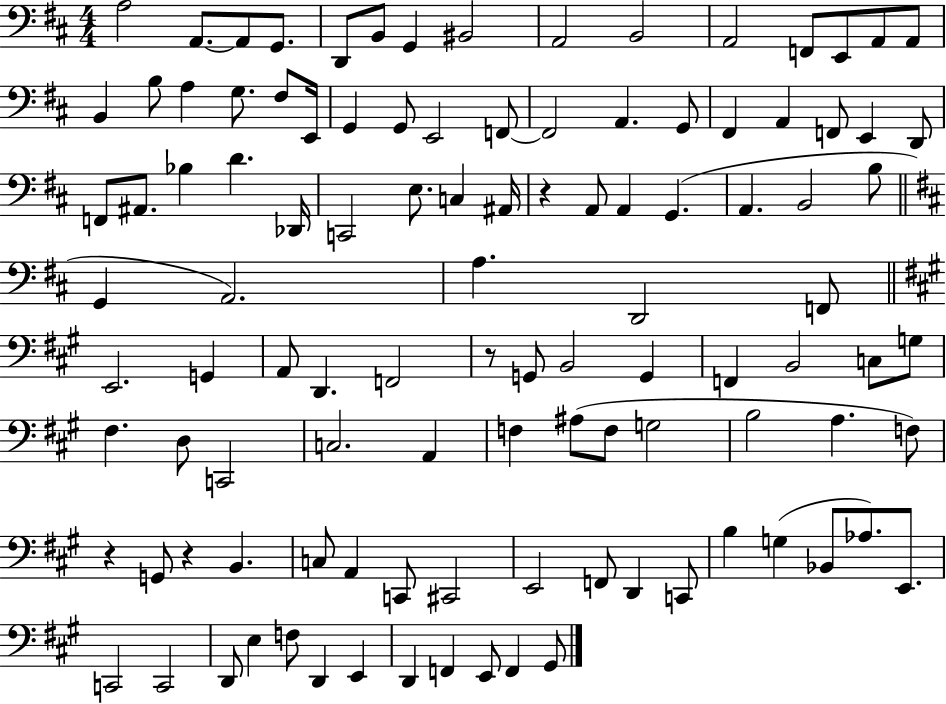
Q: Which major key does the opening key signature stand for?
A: D major